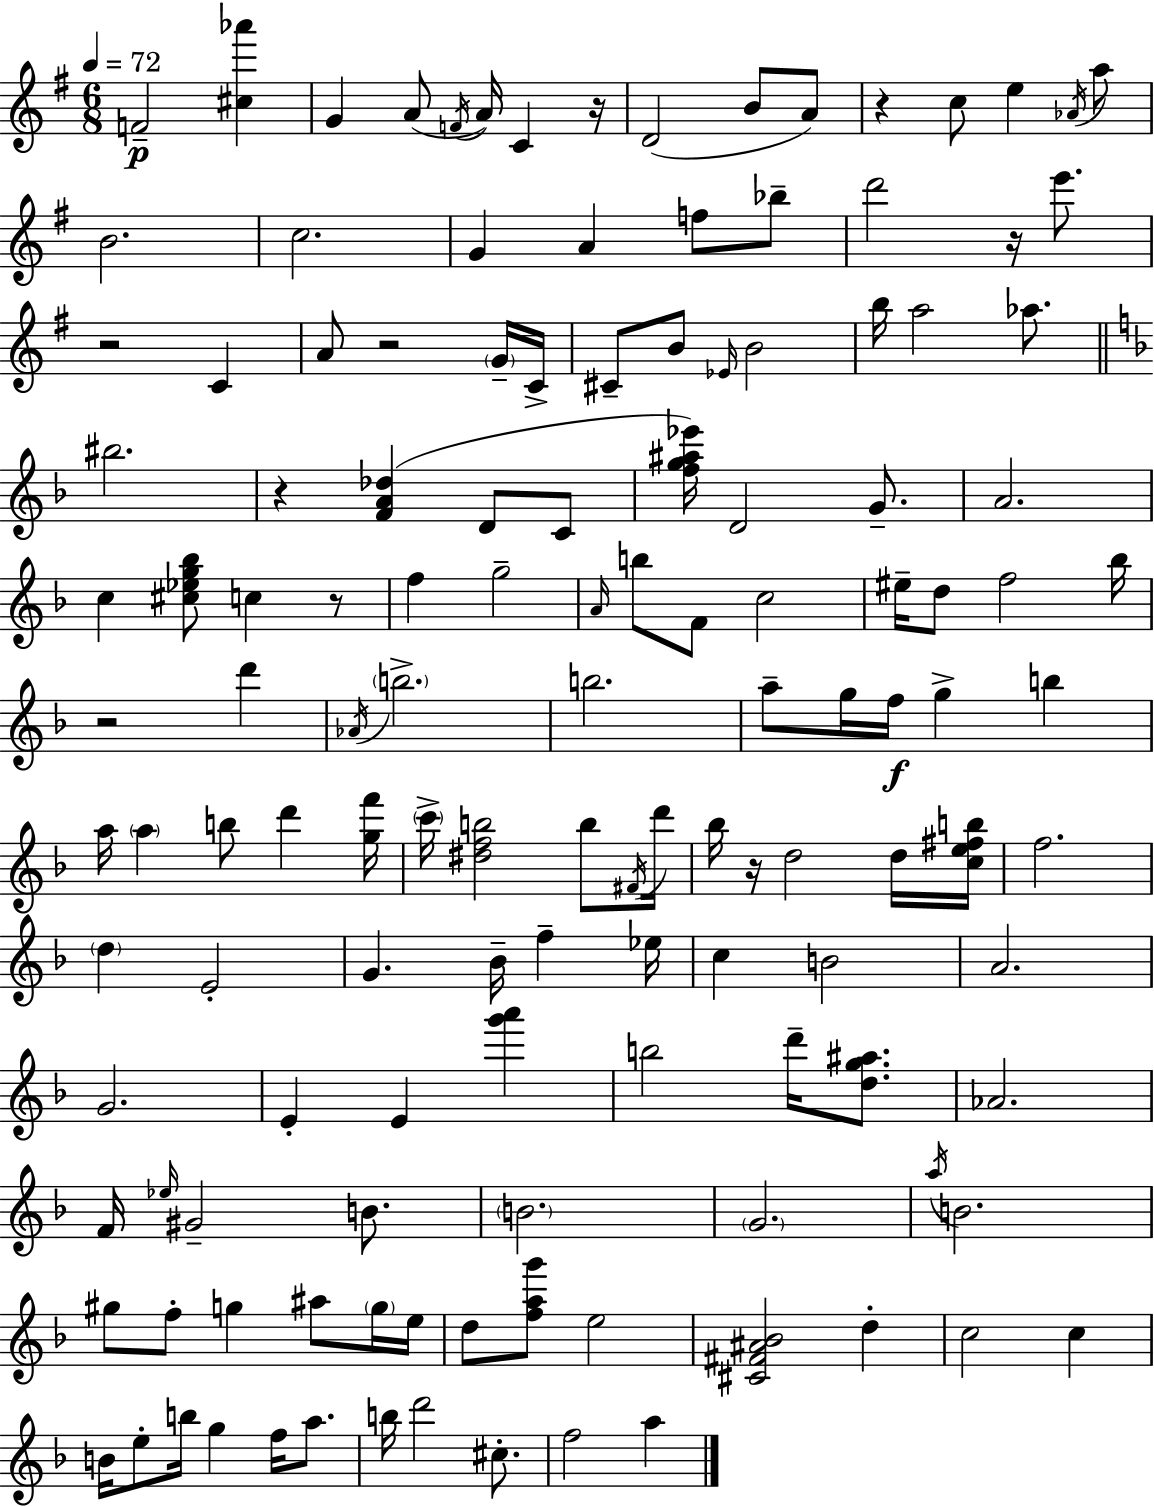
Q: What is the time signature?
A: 6/8